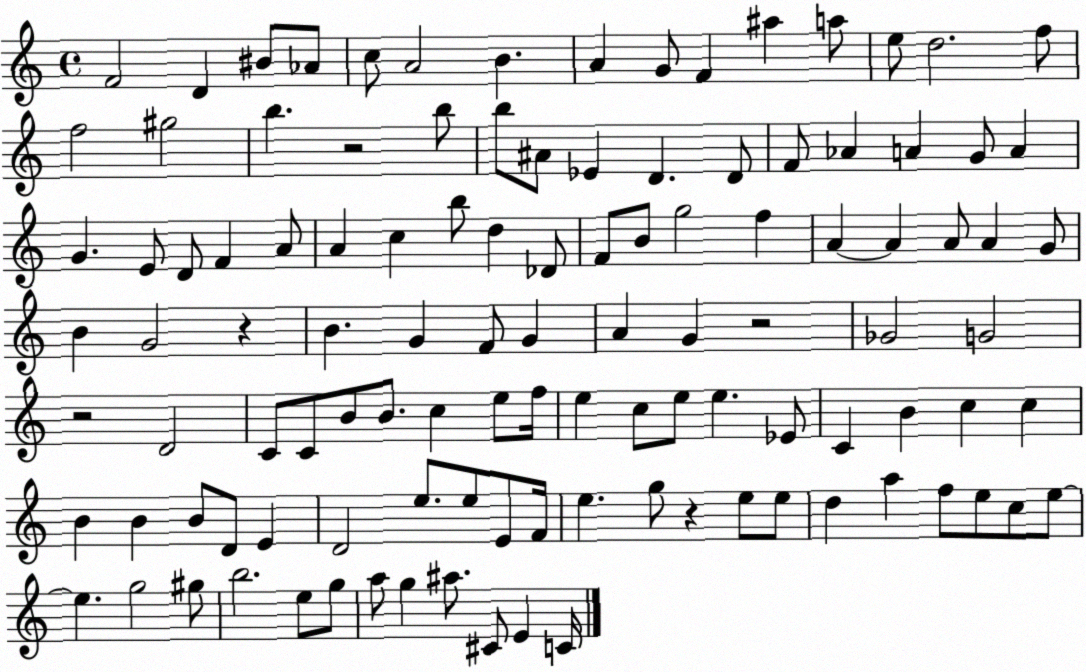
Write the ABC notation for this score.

X:1
T:
M:C
L:1/8
K:C
F4 D2 ^B _A | c A4 B3 | A2 G F2 ^a2 =a | e d6 f |
f4 ^g4 | b3 z4 b | b ^A _E2 D3 D | F _A2 =A2 G =A2 |
G3 E D F2 A | A2 c2 b d2 _D | F B g4 f2 | A2- A2 A A2 G |
B2 G4 z2 | B3 G2 F G2 | A2 G2 z4 | _G4 =G4 |
z4 D4 | C C B B3/2 c2 e f/2 | e2 c e e3 _E | C2 B2 c2 c2 |
B2 B2 B D E2 | D4 e3/2 e E F/2 | e3 g z2 e e | d2 a2 f e c e- |
e3 g4 ^g | b6 e g | a g2 ^a3/2 ^C E2 =C/2 |]